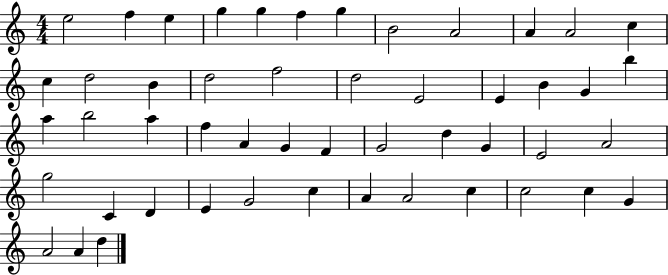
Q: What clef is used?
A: treble